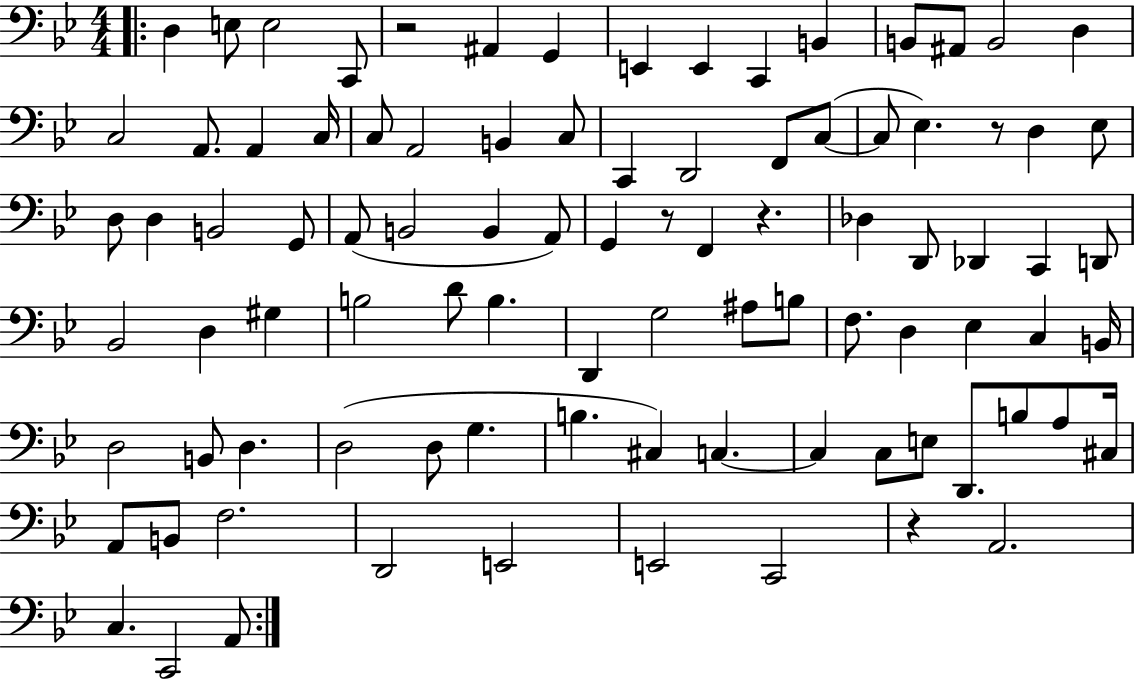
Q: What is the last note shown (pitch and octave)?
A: A2